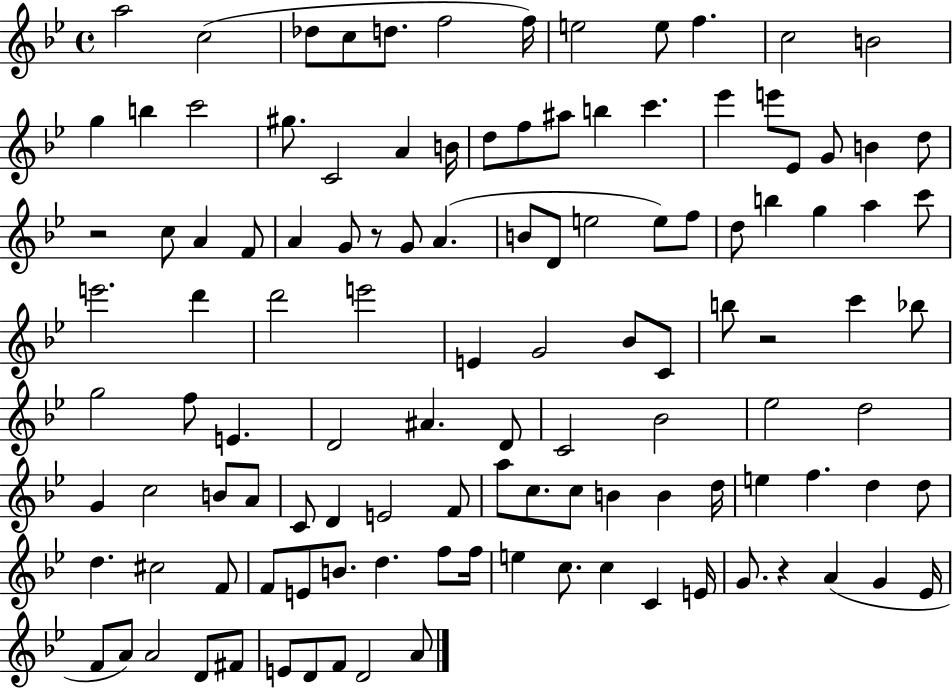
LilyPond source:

{
  \clef treble
  \time 4/4
  \defaultTimeSignature
  \key bes \major
  a''2 c''2( | des''8 c''8 d''8. f''2 f''16) | e''2 e''8 f''4. | c''2 b'2 | \break g''4 b''4 c'''2 | gis''8. c'2 a'4 b'16 | d''8 f''8 ais''8 b''4 c'''4. | ees'''4 e'''8 ees'8 g'8 b'4 d''8 | \break r2 c''8 a'4 f'8 | a'4 g'8 r8 g'8 a'4.( | b'8 d'8 e''2 e''8) f''8 | d''8 b''4 g''4 a''4 c'''8 | \break e'''2. d'''4 | d'''2 e'''2 | e'4 g'2 bes'8 c'8 | b''8 r2 c'''4 bes''8 | \break g''2 f''8 e'4. | d'2 ais'4. d'8 | c'2 bes'2 | ees''2 d''2 | \break g'4 c''2 b'8 a'8 | c'8 d'4 e'2 f'8 | a''8 c''8. c''8 b'4 b'4 d''16 | e''4 f''4. d''4 d''8 | \break d''4. cis''2 f'8 | f'8 e'8 b'8. d''4. f''8 f''16 | e''4 c''8. c''4 c'4 e'16 | g'8. r4 a'4( g'4 ees'16 | \break f'8 a'8) a'2 d'8 fis'8 | e'8 d'8 f'8 d'2 a'8 | \bar "|."
}